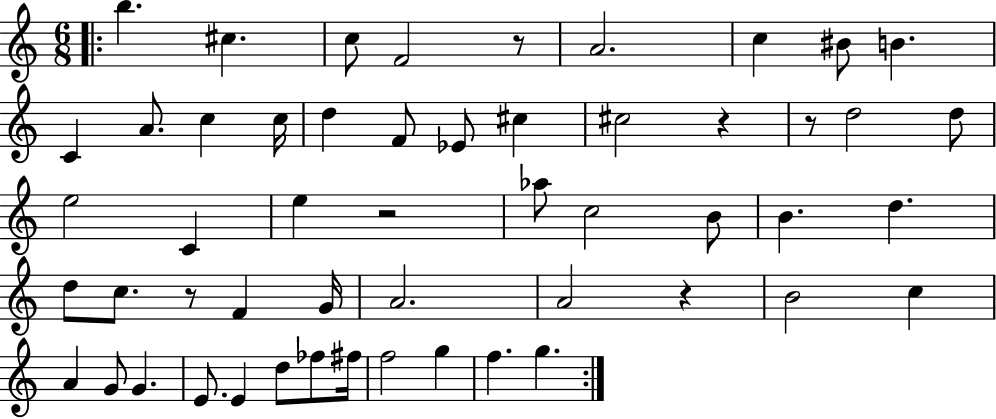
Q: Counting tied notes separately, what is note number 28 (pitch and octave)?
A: D5